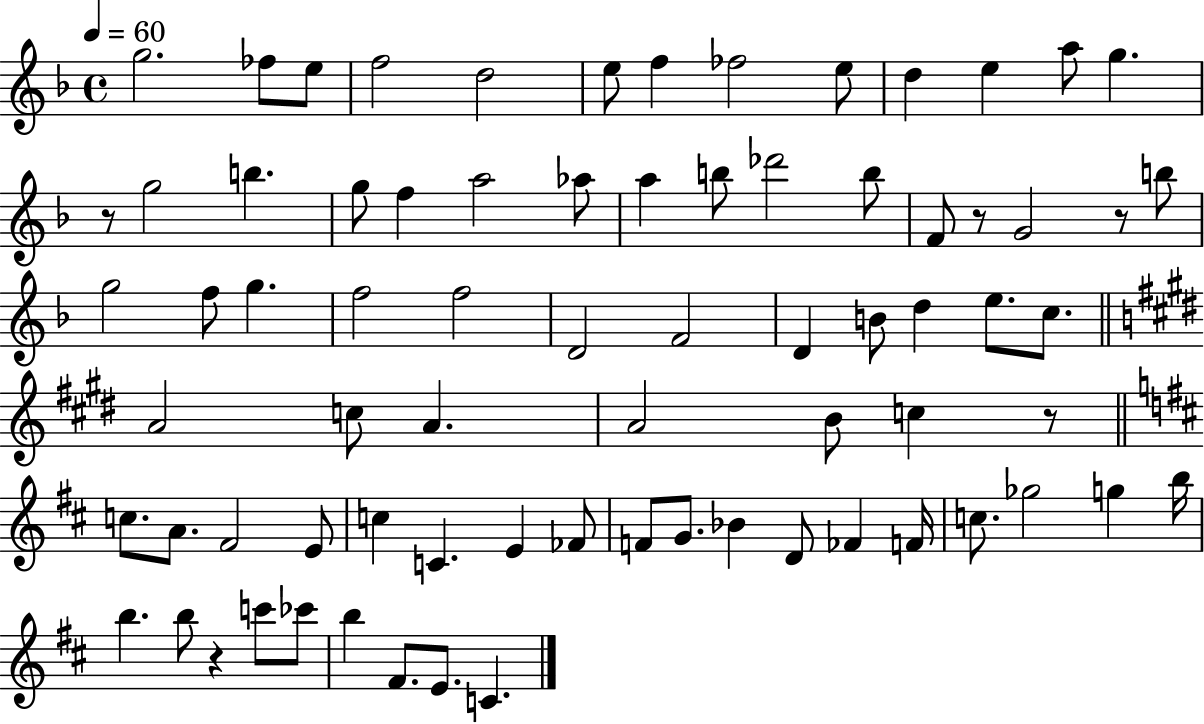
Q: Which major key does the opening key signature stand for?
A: F major